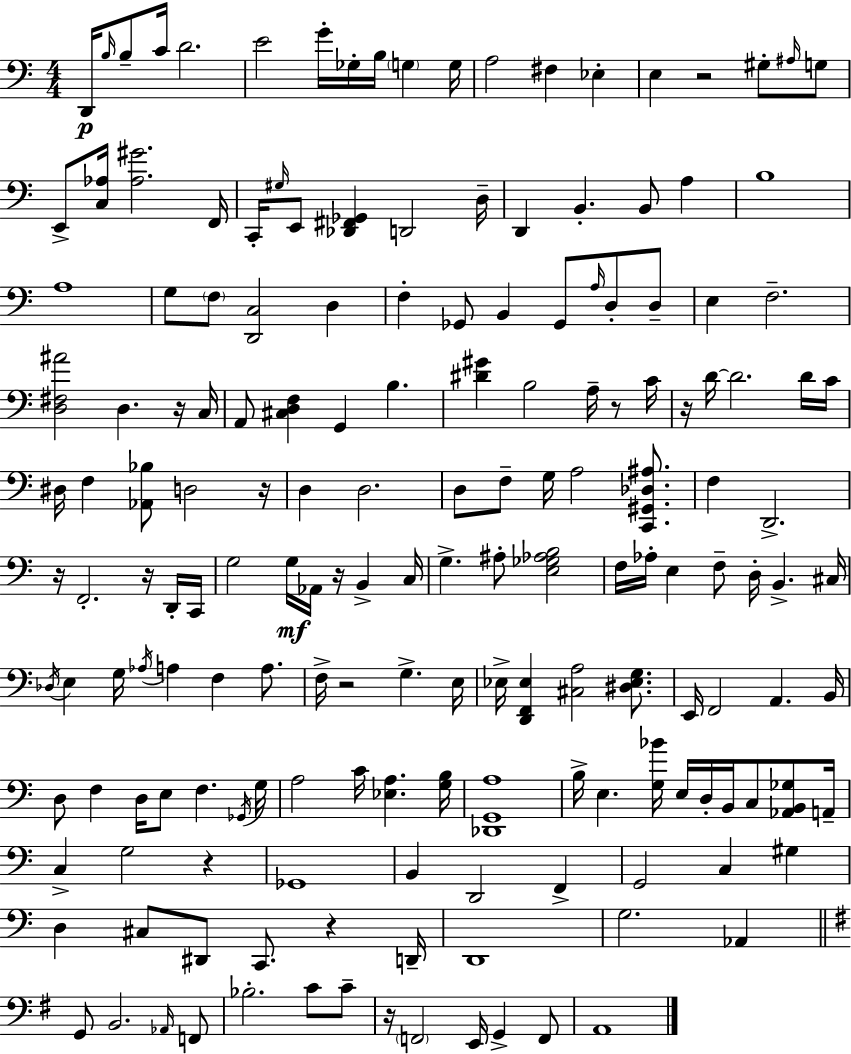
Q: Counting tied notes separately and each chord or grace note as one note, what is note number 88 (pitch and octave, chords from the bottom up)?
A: Ab3